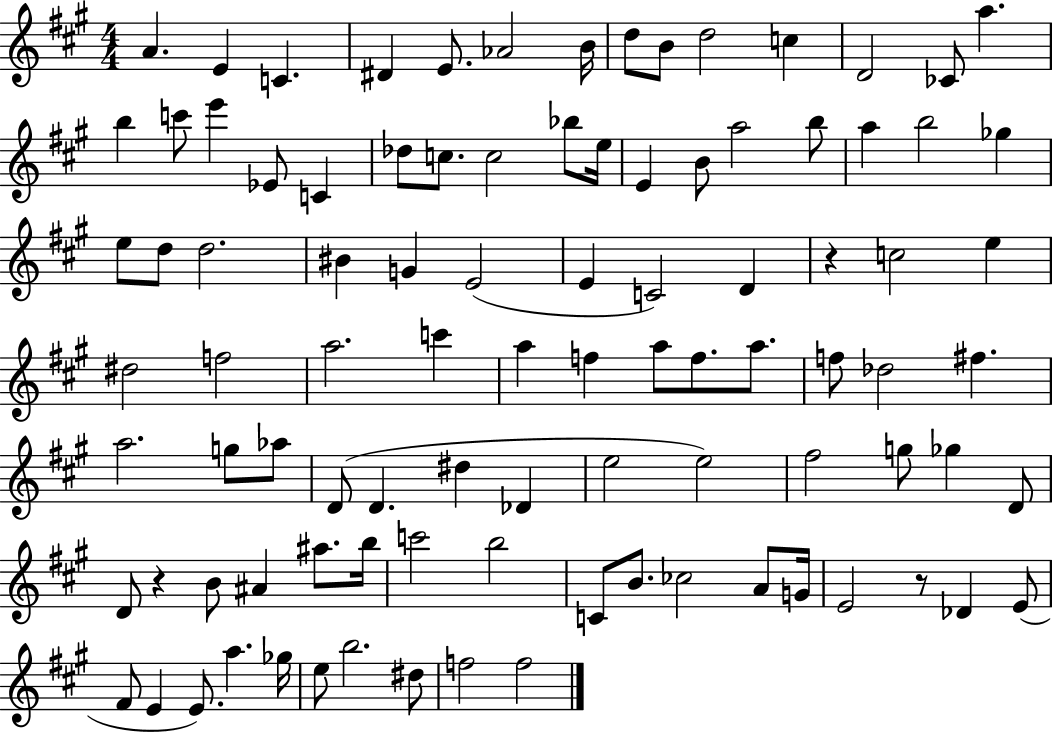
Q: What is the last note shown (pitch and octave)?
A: F5